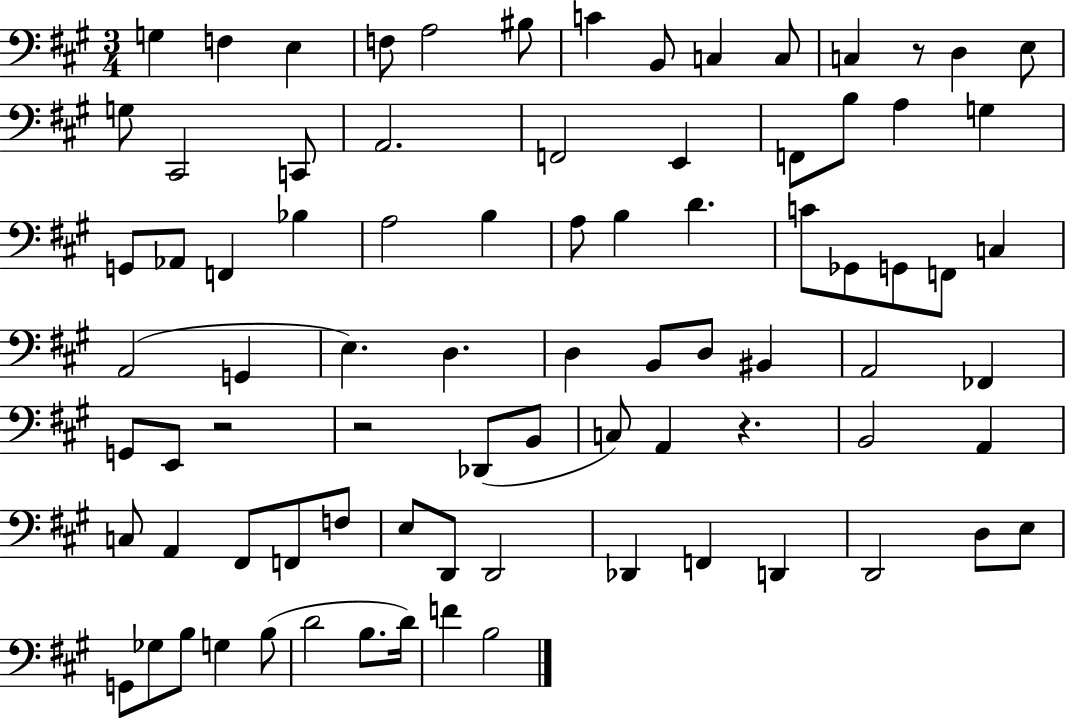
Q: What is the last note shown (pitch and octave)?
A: B3